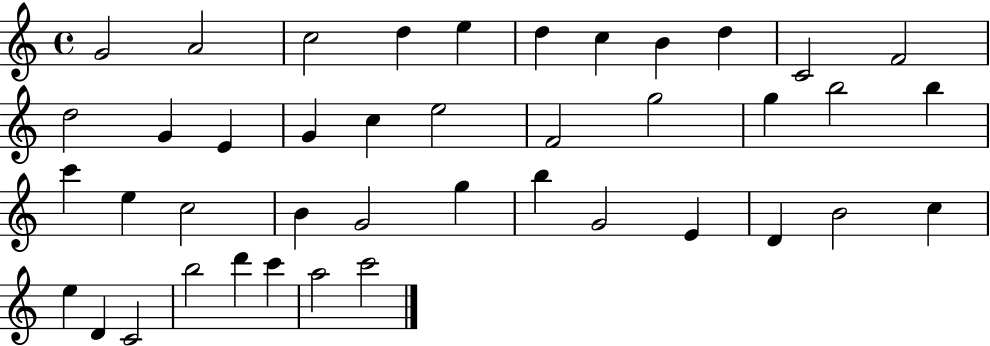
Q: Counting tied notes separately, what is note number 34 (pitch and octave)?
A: C5